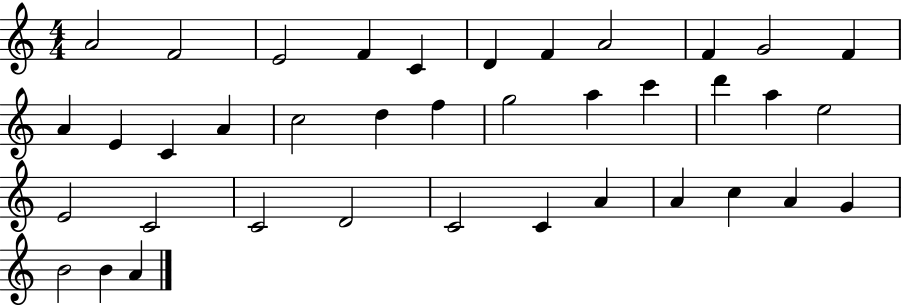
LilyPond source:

{
  \clef treble
  \numericTimeSignature
  \time 4/4
  \key c \major
  a'2 f'2 | e'2 f'4 c'4 | d'4 f'4 a'2 | f'4 g'2 f'4 | \break a'4 e'4 c'4 a'4 | c''2 d''4 f''4 | g''2 a''4 c'''4 | d'''4 a''4 e''2 | \break e'2 c'2 | c'2 d'2 | c'2 c'4 a'4 | a'4 c''4 a'4 g'4 | \break b'2 b'4 a'4 | \bar "|."
}